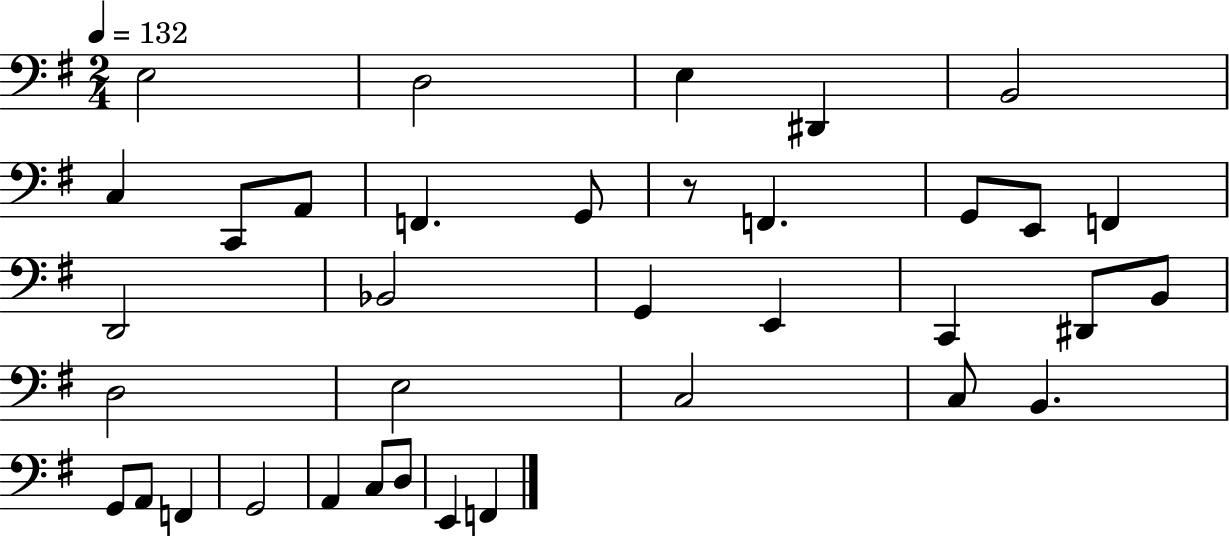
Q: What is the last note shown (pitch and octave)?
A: F2